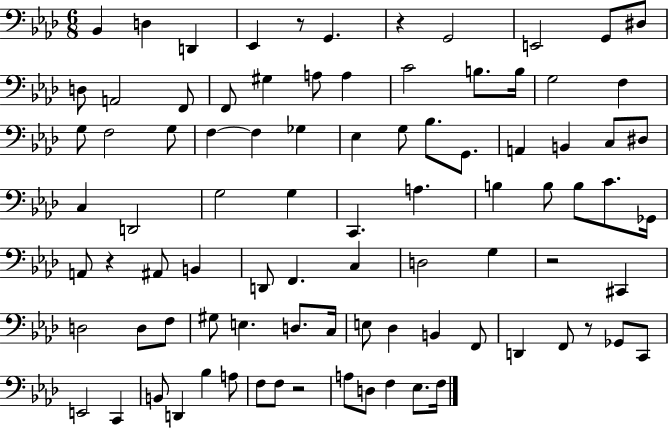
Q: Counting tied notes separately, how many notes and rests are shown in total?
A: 89